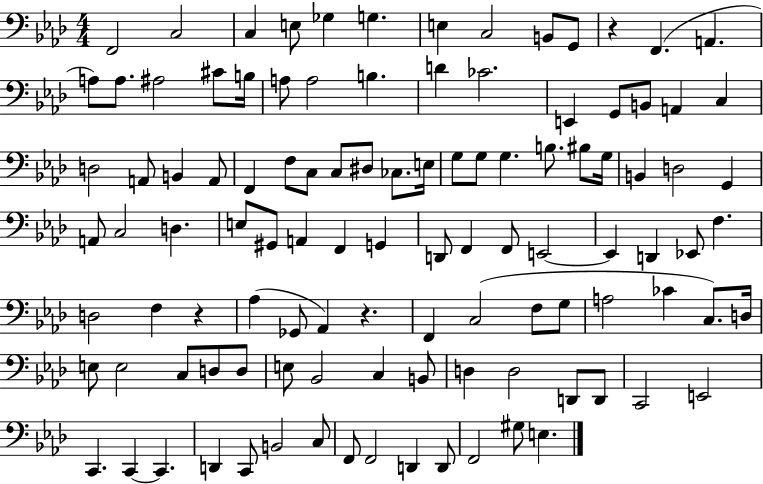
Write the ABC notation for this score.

X:1
T:
M:4/4
L:1/8
K:Ab clef=bass
F,,4 C,4 | C,2 =E, _G,2 =G,3 | =E,2 C,4 =B,, G,, | z2 (F,,3 =A,,3 |
=A,) =A,3/2 ^A,4 ^C =B,/2 | =A, =A,4 =B,3 | =D2 _C6 | =E,,2 G,, =B,, =A,,2 C,2 |
=D,4 =A,, =B,,2 =A,, | F,,2 F, C, C, ^D, _C,3/2 =E,/2 | G, G, G,3 =B,3/2 ^B, G,/2 | =B,,2 =D,4 G,,2 |
=A,, C,4 =D,3 | =E, ^G,, =A,,2 F,,2 =G,,2 | =D,, F,,2 F,, =E,,4- | =E,,2 =D,,2 _E,, F,3 |
=D,4 F,2 z2 | (A,2 _G,, A,,2) z3 | F,,2 (C,4 F, G, | =A,4 _C2 =C,3/2) =D,/2 |
=E, =E,4 C, =D, =D, | =E, B,,4 C,2 =B,, | =D,2 =D,4 =D,, =D,, | C,,4 =E,,4 |
C,,3 C,,2- C,,3 | =D,,2 C,, =B,,4 C, | F,, F,,4 =D,,2 =D,, | F,,4 ^G, =E,3 |]